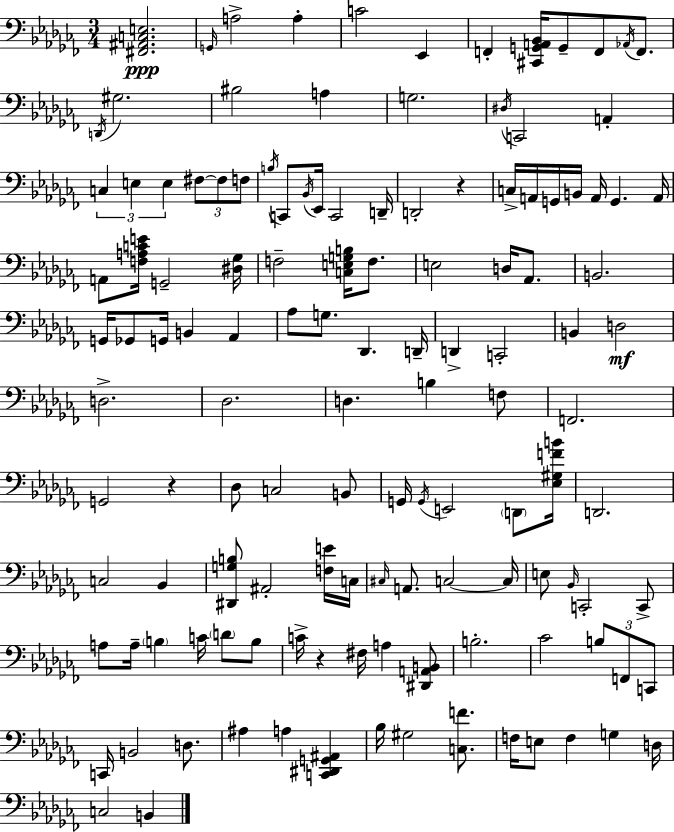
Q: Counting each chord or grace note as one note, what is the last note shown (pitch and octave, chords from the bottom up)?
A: B2